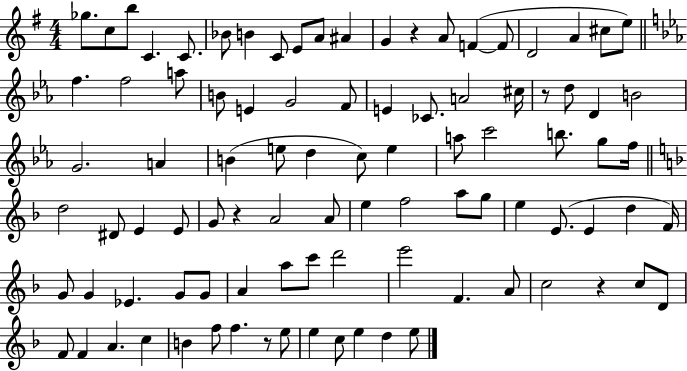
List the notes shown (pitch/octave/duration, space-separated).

Gb5/e. C5/e B5/e C4/q. C4/e. Bb4/e B4/q C4/e E4/e A4/e A#4/q G4/q R/q A4/e F4/q F4/e D4/h A4/q C#5/e E5/e F5/q. F5/h A5/e B4/e E4/q G4/h F4/e E4/q Cb4/e. A4/h C#5/s R/e D5/e D4/q B4/h G4/h. A4/q B4/q E5/e D5/q C5/e E5/q A5/e C6/h B5/e. G5/e F5/s D5/h D#4/e E4/q E4/e G4/e R/q A4/h A4/e E5/q F5/h A5/e G5/e E5/q E4/e. E4/q D5/q F4/s G4/e G4/q Eb4/q. G4/e G4/e A4/q A5/e C6/e D6/h E6/h F4/q. A4/e C5/h R/q C5/e D4/e F4/e F4/q A4/q. C5/q B4/q F5/e F5/q. R/e E5/e E5/q C5/e E5/q D5/q E5/e